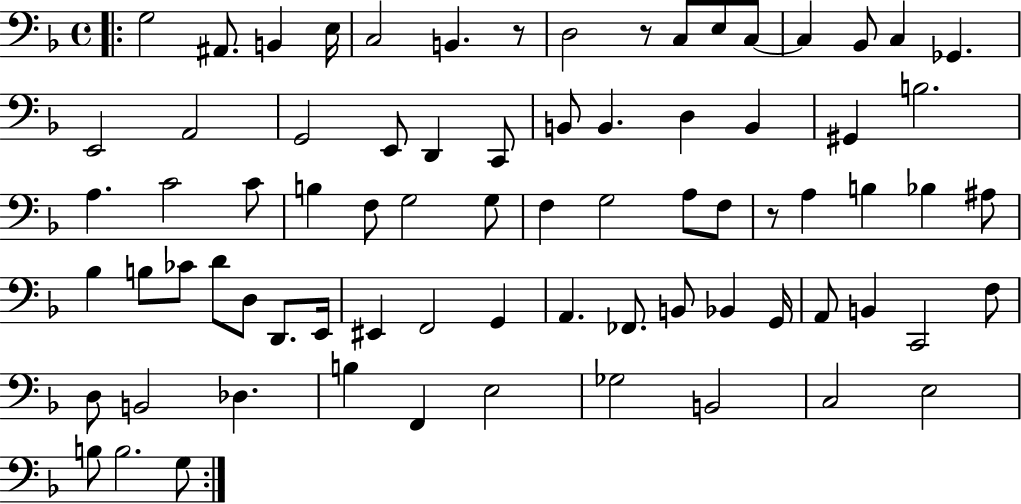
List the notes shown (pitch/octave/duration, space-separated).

G3/h A#2/e. B2/q E3/s C3/h B2/q. R/e D3/h R/e C3/e E3/e C3/e C3/q Bb2/e C3/q Gb2/q. E2/h A2/h G2/h E2/e D2/q C2/e B2/e B2/q. D3/q B2/q G#2/q B3/h. A3/q. C4/h C4/e B3/q F3/e G3/h G3/e F3/q G3/h A3/e F3/e R/e A3/q B3/q Bb3/q A#3/e Bb3/q B3/e Cb4/e D4/e D3/e D2/e. E2/s E#2/q F2/h G2/q A2/q. Fb2/e. B2/e Bb2/q G2/s A2/e B2/q C2/h F3/e D3/e B2/h Db3/q. B3/q F2/q E3/h Gb3/h B2/h C3/h E3/h B3/e B3/h. G3/e